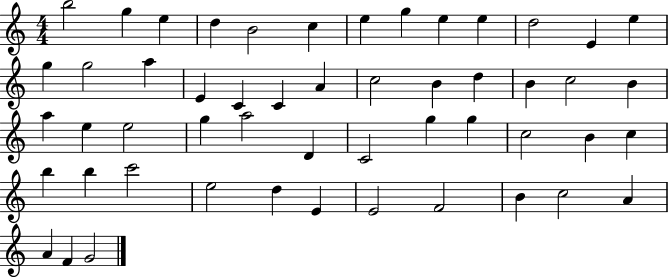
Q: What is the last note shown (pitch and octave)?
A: G4